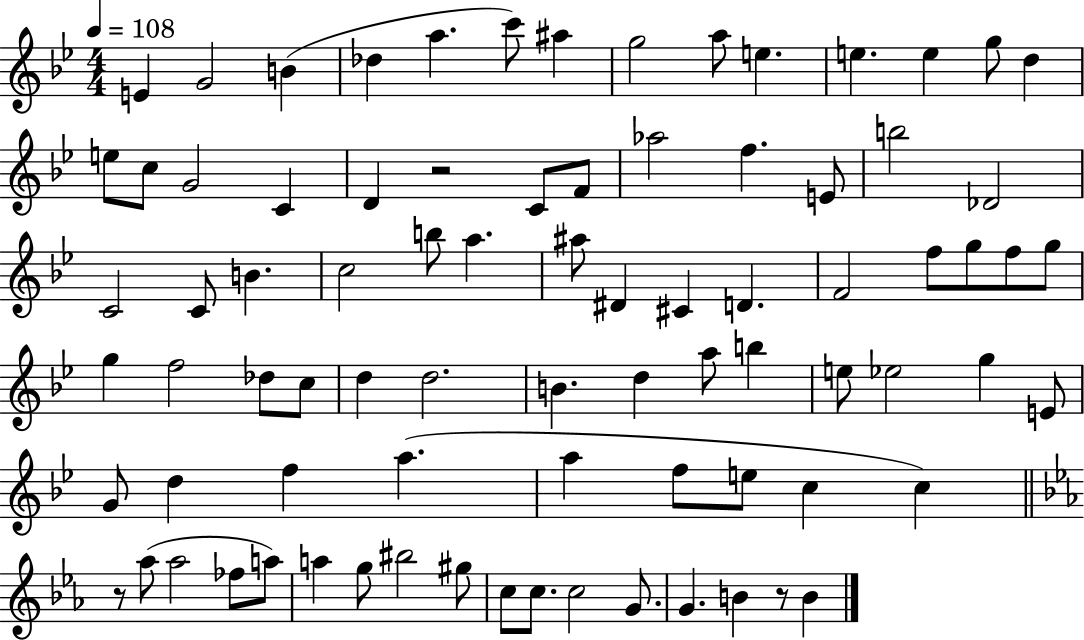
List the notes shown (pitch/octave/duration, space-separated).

E4/q G4/h B4/q Db5/q A5/q. C6/e A#5/q G5/h A5/e E5/q. E5/q. E5/q G5/e D5/q E5/e C5/e G4/h C4/q D4/q R/h C4/e F4/e Ab5/h F5/q. E4/e B5/h Db4/h C4/h C4/e B4/q. C5/h B5/e A5/q. A#5/e D#4/q C#4/q D4/q. F4/h F5/e G5/e F5/e G5/e G5/q F5/h Db5/e C5/e D5/q D5/h. B4/q. D5/q A5/e B5/q E5/e Eb5/h G5/q E4/e G4/e D5/q F5/q A5/q. A5/q F5/e E5/e C5/q C5/q R/e Ab5/e Ab5/h Fb5/e A5/e A5/q G5/e B#5/h G#5/e C5/e C5/e. C5/h G4/e. G4/q. B4/q R/e B4/q